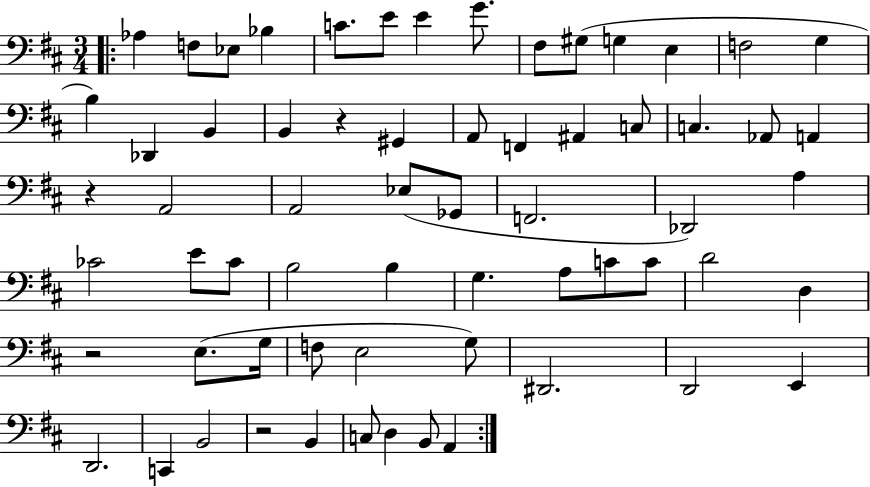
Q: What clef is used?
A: bass